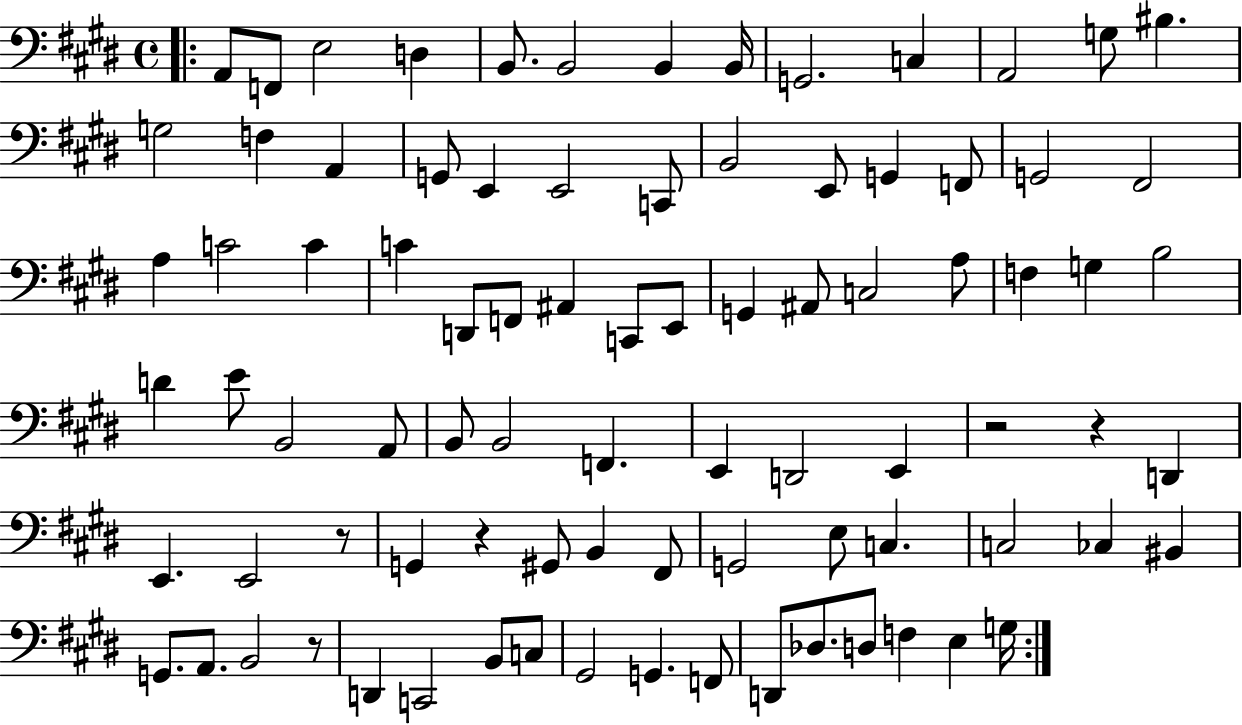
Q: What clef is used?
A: bass